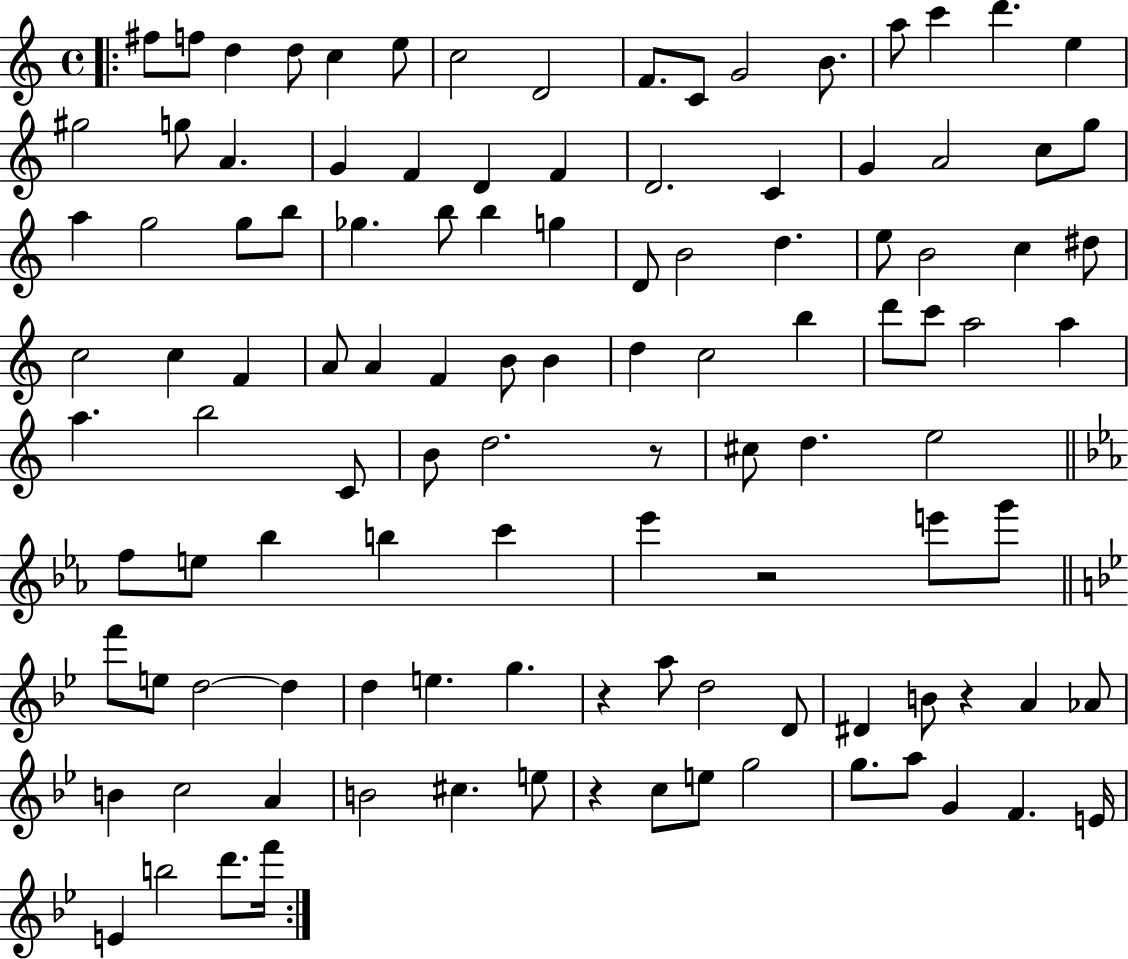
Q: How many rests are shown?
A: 5